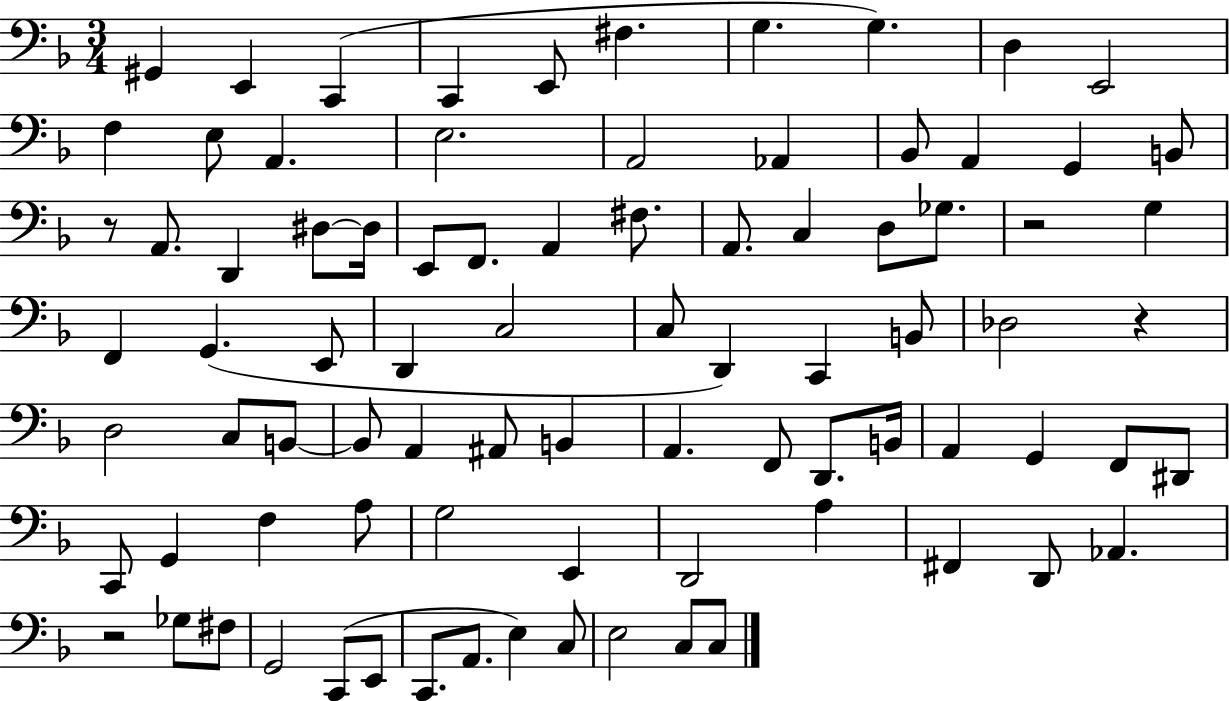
{
  \clef bass
  \numericTimeSignature
  \time 3/4
  \key f \major
  gis,4 e,4 c,4( | c,4 e,8 fis4. | g4. g4.) | d4 e,2 | \break f4 e8 a,4. | e2. | a,2 aes,4 | bes,8 a,4 g,4 b,8 | \break r8 a,8. d,4 dis8~ dis16 | e,8 f,8. a,4 fis8. | a,8. c4 d8 ges8. | r2 g4 | \break f,4 g,4.( e,8 | d,4 c2 | c8 d,4) c,4 b,8 | des2 r4 | \break d2 c8 b,8~ | b,8 a,4 ais,8 b,4 | a,4. f,8 d,8. b,16 | a,4 g,4 f,8 dis,8 | \break c,8 g,4 f4 a8 | g2 e,4 | d,2 a4 | fis,4 d,8 aes,4. | \break r2 ges8 fis8 | g,2 c,8( e,8 | c,8. a,8. e4) c8 | e2 c8 c8 | \break \bar "|."
}